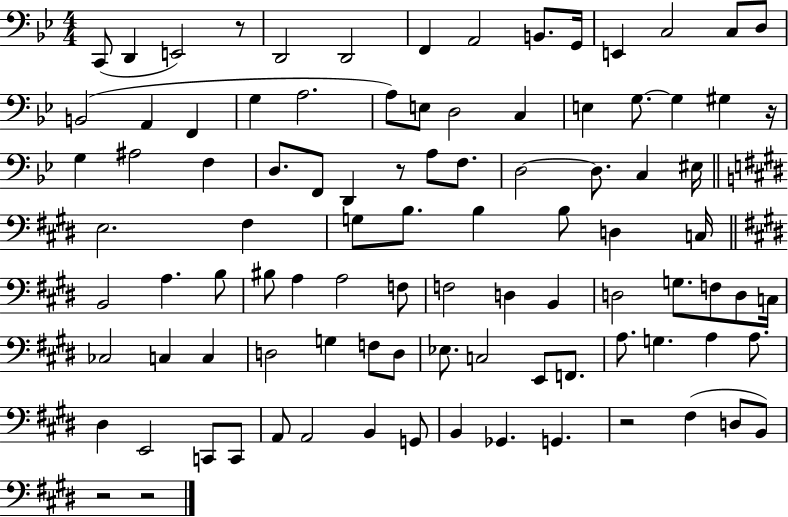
{
  \clef bass
  \numericTimeSignature
  \time 4/4
  \key bes \major
  c,8( d,4 e,2) r8 | d,2 d,2 | f,4 a,2 b,8. g,16 | e,4 c2 c8 d8 | \break b,2( a,4 f,4 | g4 a2. | a8) e8 d2 c4 | e4 g8.~ g4 gis4 r16 | \break g4 ais2 f4 | d8. f,8 d,4 r8 a8 f8. | d2~ d8. c4 eis16 | \bar "||" \break \key e \major e2. fis4 | g8 b8. b4 b8 d4 c16 | \bar "||" \break \key e \major b,2 a4. b8 | bis8 a4 a2 f8 | f2 d4 b,4 | d2 g8. f8 d8 c16 | \break ces2 c4 c4 | d2 g4 f8 d8 | ees8. c2 e,8 f,8. | a8. g4. a4 a8. | \break dis4 e,2 c,8 c,8 | a,8 a,2 b,4 g,8 | b,4 ges,4. g,4. | r2 fis4( d8 b,8) | \break r2 r2 | \bar "|."
}